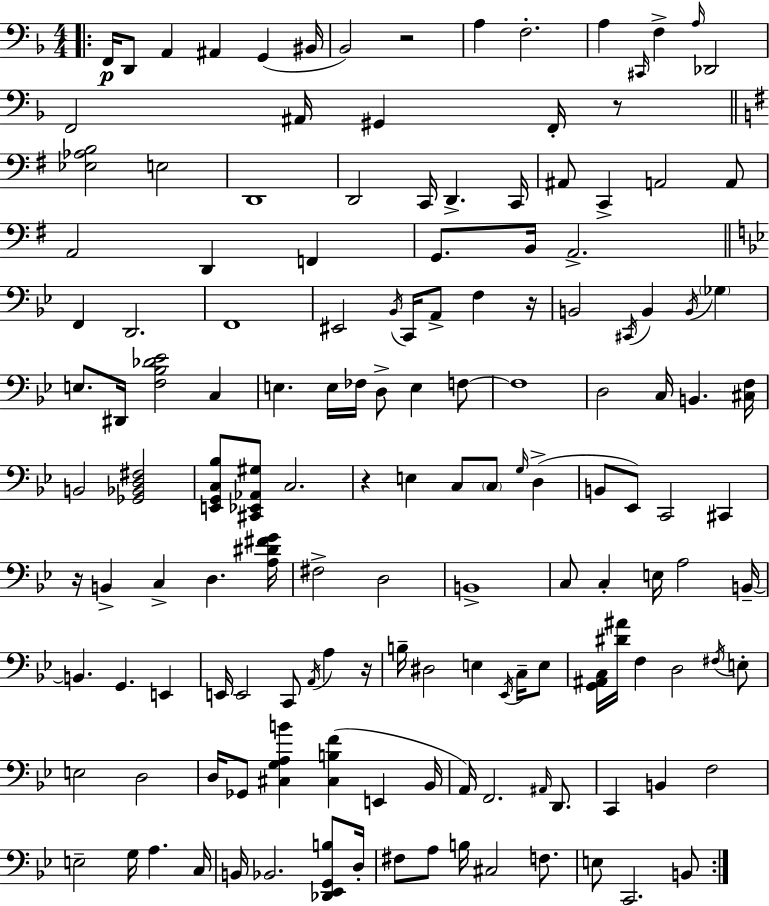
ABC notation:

X:1
T:
M:4/4
L:1/8
K:F clef=bass
|: !p!F,,/2 D,, A,,2 ^A,,2 (G,,2 ^B,,/2 | B,,4) z4 | A,2 .F,6 | A,2 {^C,,/2} !accent!F,2 {A,/2} _D,,4 |
F,,4 ^A,,/2 ^G,,2 .F,,/2 z ||
K:G clef=bass
[_E,_A,B,]4 =E,4 | D,,8 | D,,4 C,,/2 !accent!D,,3 C,,/2 | ^A,, !accent!C,,2 =A,,4 =A,, |
A,,4 D,,2 =F,,2 | G,,3/2 B,,/2 !accent!A,,6 ||
K:Gm clef=bass
F,,2 D,,6 | F,,8 | ^E,,4 {/B,,/2} C,,/2 !accent!A,, F,2 z/2 | =B,,4 {/^C,,/2} =B,,2 {/=B,,/2} _G,2 |
=E,3/2 ^D,,/2 [F,B,_D_E]4 C,2 | =E,3 =E,/2 _F,/2 !accent!D, =E,2 =F,- | F,8 | D,4 C,/2 =B,,3 [^C,F,]/2 |
=B,,4 [_G,,_B,,D,^F,]4 | [=E,,G,,C,B,] [^C,,_E,,_A,,^G,] =C,6 | z2 =E,2 C, C, {G,/2} (!accent!D,2 | =B,, E,,) C,,4 ^C,,2 |
z/2 !accent!=B,,2 !accent!C,2 D,3 [A,^D^FG]/2 | !accent!^F,4 D,4 | !accent!=B,,8 | C, .C,2 =E,/2 A,4 !tenuto!=B,,/2- |
=B,,3 G,,3 =E,,2 | =E,,/2 =E,,4 C,, {/A,,/2} A,2 z/2 | !tenuto!=B,/2 ^D,4 =E,2 {/_E,,/2} !tenuto!C,/2 =E, | [G,,^A,,C,]/2 [^D^A]/2 F,2 =D,4 {/^F,/2} .=E, |
=E,4 D,4 | D,/2 _G,, [^C,=G,A,=B]2 ([^C,=B,F]2 =E,,2 _B,,/2 | A,,/2) F,,6 {^A,,/2} D,,3/2 | C,,2 =B,,2 F,4 |
!tenuto!=E,4 G,/2 A,3 C,/2 | =B,,/2 _B,,6 [_D,,E,,G,,=B,] .=D,/2 | ^F, A, =B,/2 ^C,4 =F,3/2 | =E, C,,6 =B,, :|